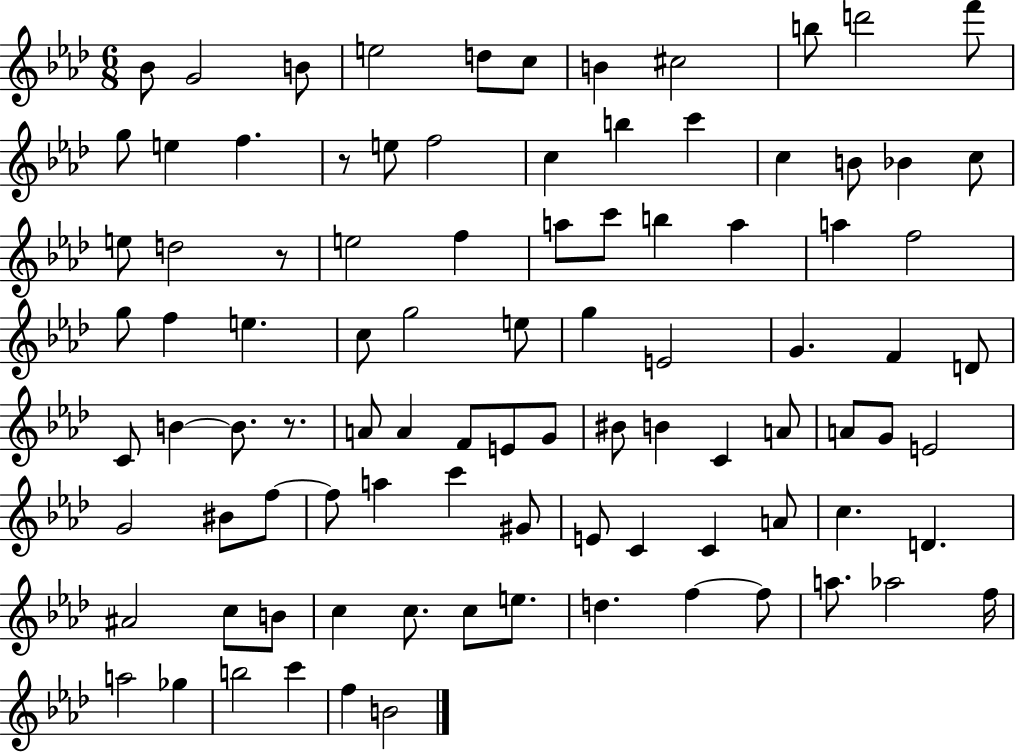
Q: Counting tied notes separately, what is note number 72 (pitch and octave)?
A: D4